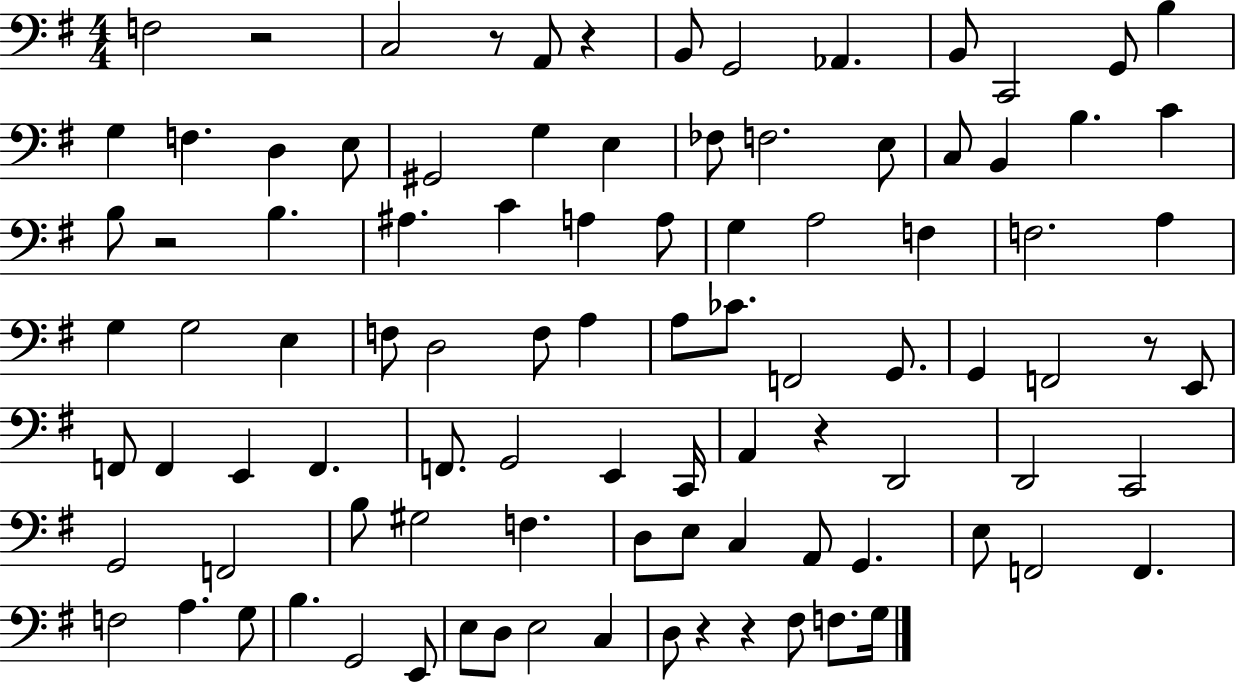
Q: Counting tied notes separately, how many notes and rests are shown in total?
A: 96